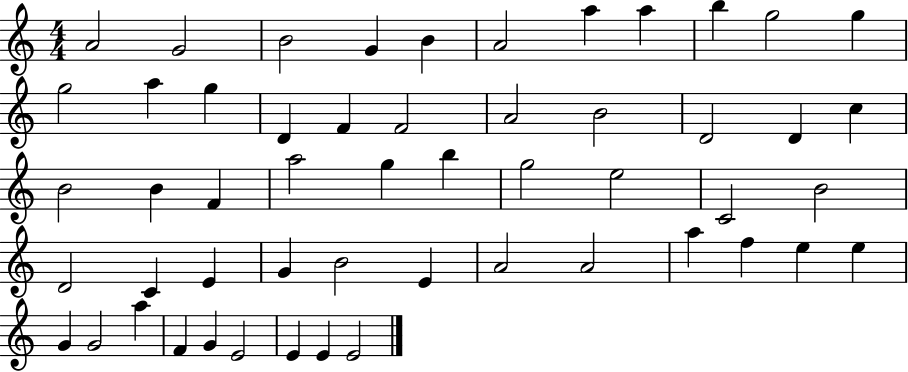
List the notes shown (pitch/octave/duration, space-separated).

A4/h G4/h B4/h G4/q B4/q A4/h A5/q A5/q B5/q G5/h G5/q G5/h A5/q G5/q D4/q F4/q F4/h A4/h B4/h D4/h D4/q C5/q B4/h B4/q F4/q A5/h G5/q B5/q G5/h E5/h C4/h B4/h D4/h C4/q E4/q G4/q B4/h E4/q A4/h A4/h A5/q F5/q E5/q E5/q G4/q G4/h A5/q F4/q G4/q E4/h E4/q E4/q E4/h